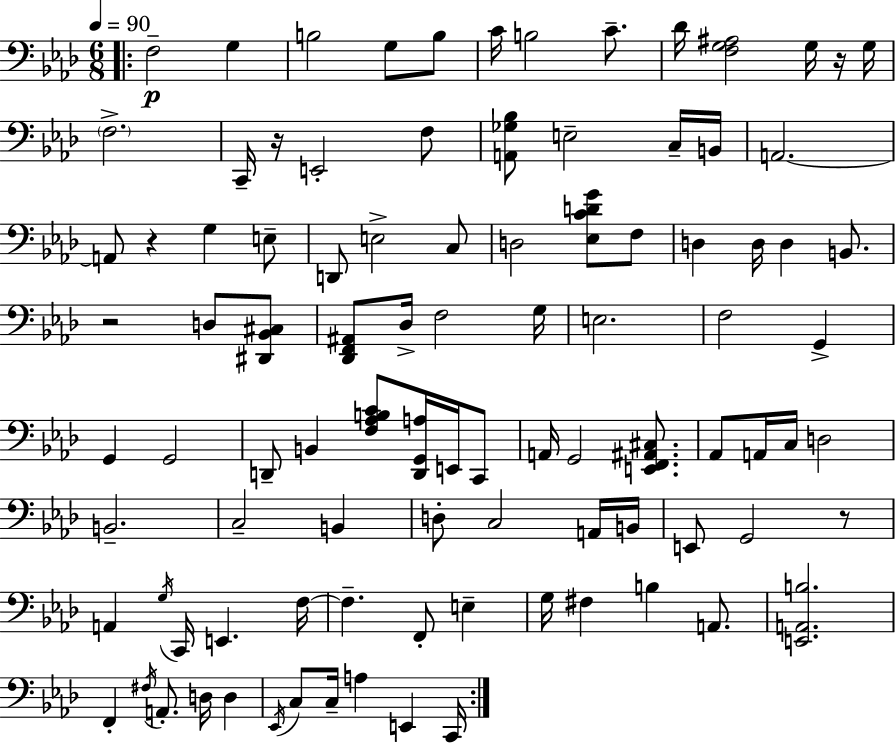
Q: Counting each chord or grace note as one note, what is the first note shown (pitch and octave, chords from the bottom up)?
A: F3